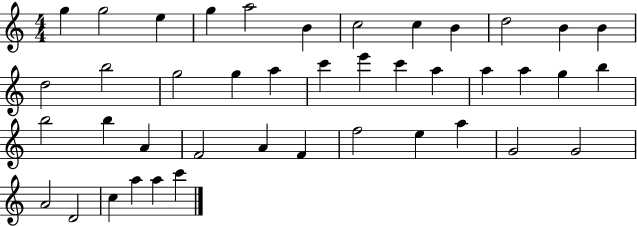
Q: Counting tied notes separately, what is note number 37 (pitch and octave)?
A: A4